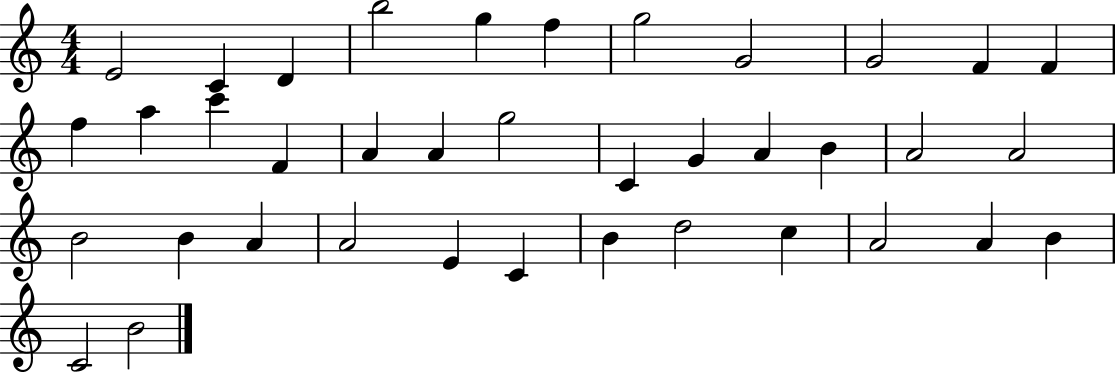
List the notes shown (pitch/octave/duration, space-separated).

E4/h C4/q D4/q B5/h G5/q F5/q G5/h G4/h G4/h F4/q F4/q F5/q A5/q C6/q F4/q A4/q A4/q G5/h C4/q G4/q A4/q B4/q A4/h A4/h B4/h B4/q A4/q A4/h E4/q C4/q B4/q D5/h C5/q A4/h A4/q B4/q C4/h B4/h